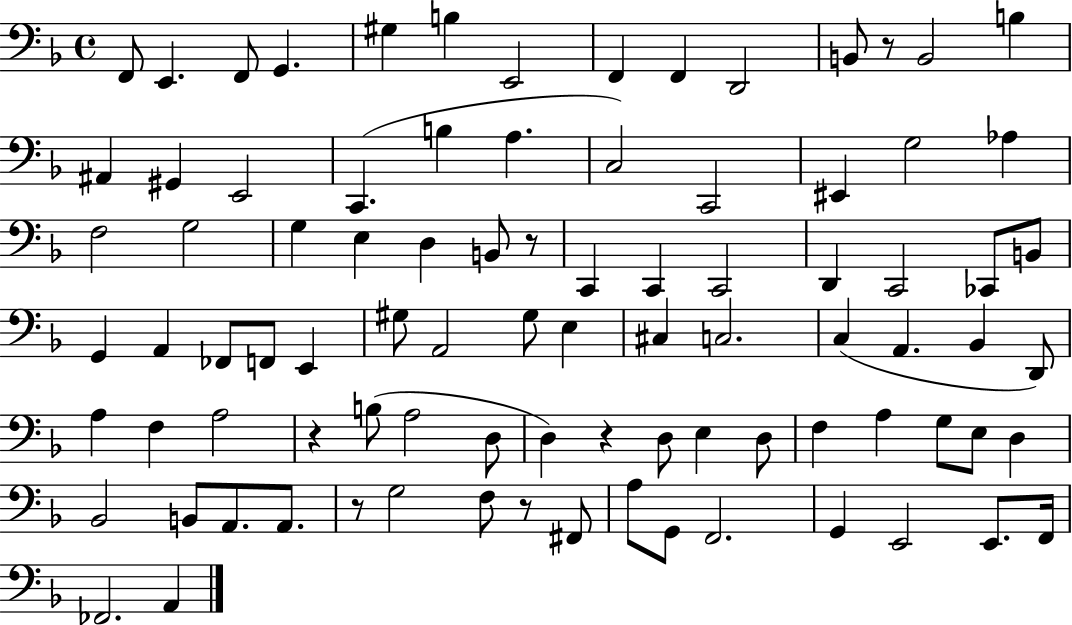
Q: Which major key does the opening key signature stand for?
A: F major